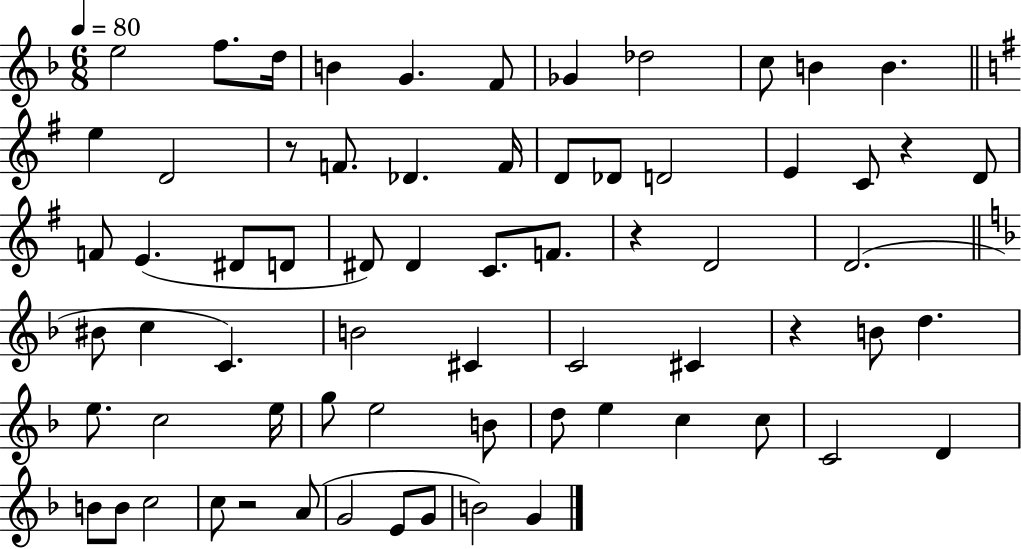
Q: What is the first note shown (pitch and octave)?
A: E5